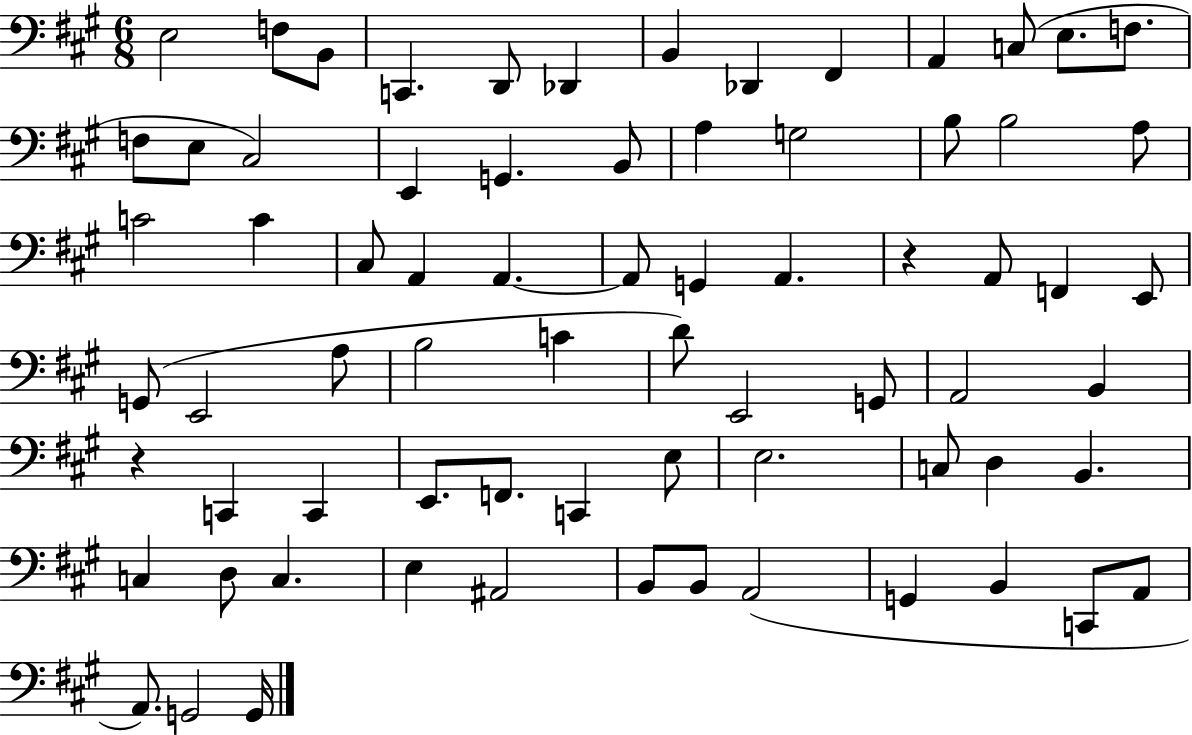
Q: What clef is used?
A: bass